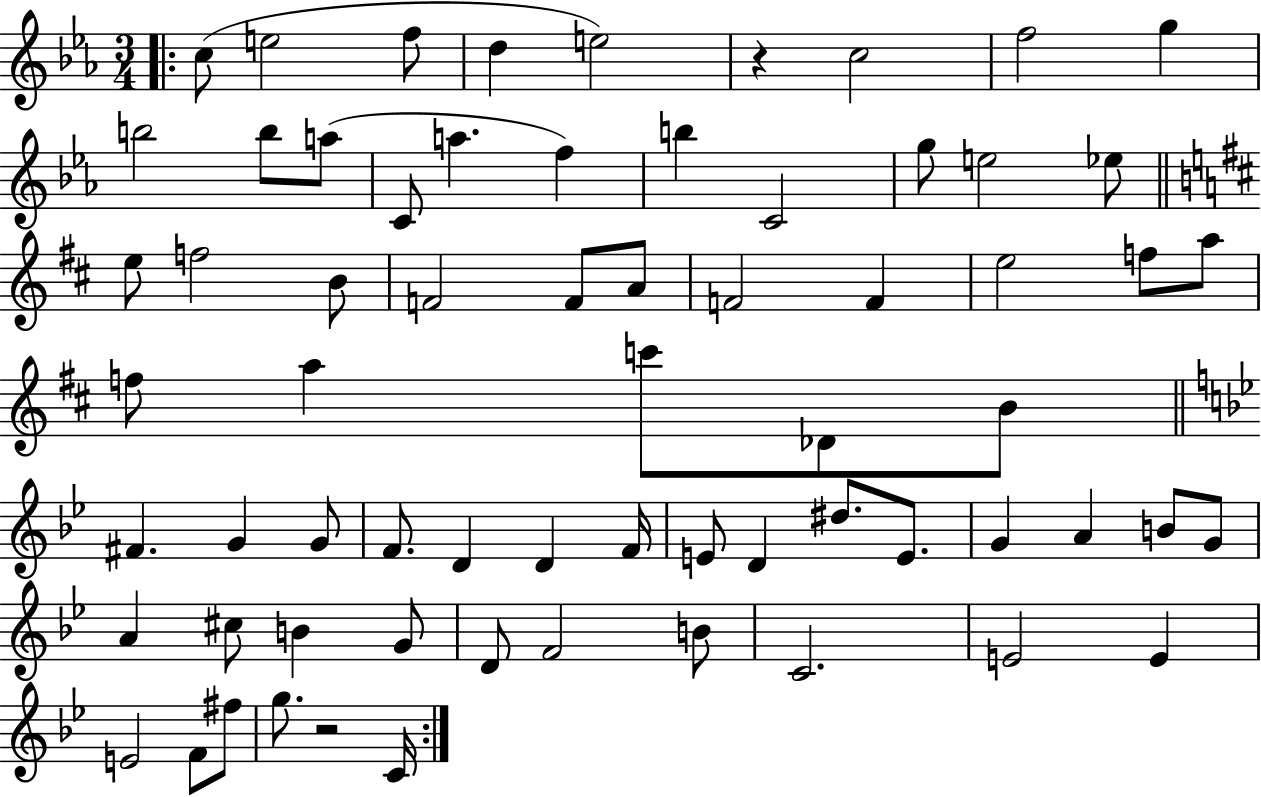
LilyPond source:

{
  \clef treble
  \numericTimeSignature
  \time 3/4
  \key ees \major
  \repeat volta 2 { \bar ".|:" c''8( e''2 f''8 | d''4 e''2) | r4 c''2 | f''2 g''4 | \break b''2 b''8 a''8( | c'8 a''4. f''4) | b''4 c'2 | g''8 e''2 ees''8 | \break \bar "||" \break \key b \minor e''8 f''2 b'8 | f'2 f'8 a'8 | f'2 f'4 | e''2 f''8 a''8 | \break f''8 a''4 c'''8 des'8 b'8 | \bar "||" \break \key g \minor fis'4. g'4 g'8 | f'8. d'4 d'4 f'16 | e'8 d'4 dis''8. e'8. | g'4 a'4 b'8 g'8 | \break a'4 cis''8 b'4 g'8 | d'8 f'2 b'8 | c'2. | e'2 e'4 | \break e'2 f'8 fis''8 | g''8. r2 c'16 | }
}